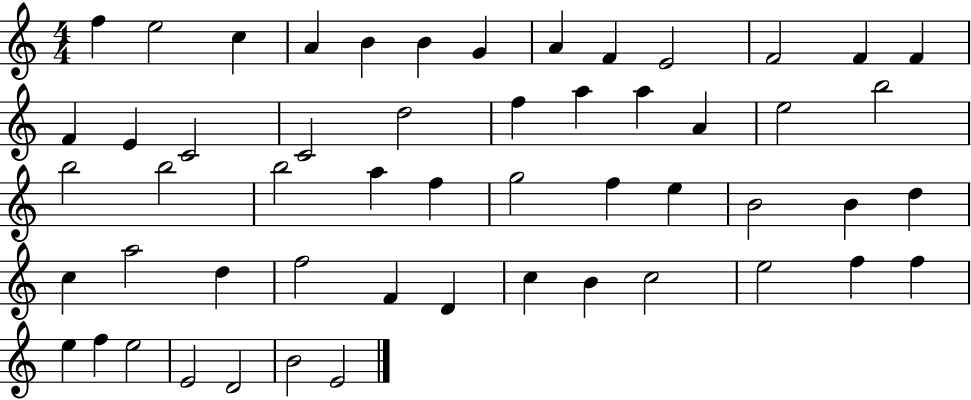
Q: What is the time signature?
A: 4/4